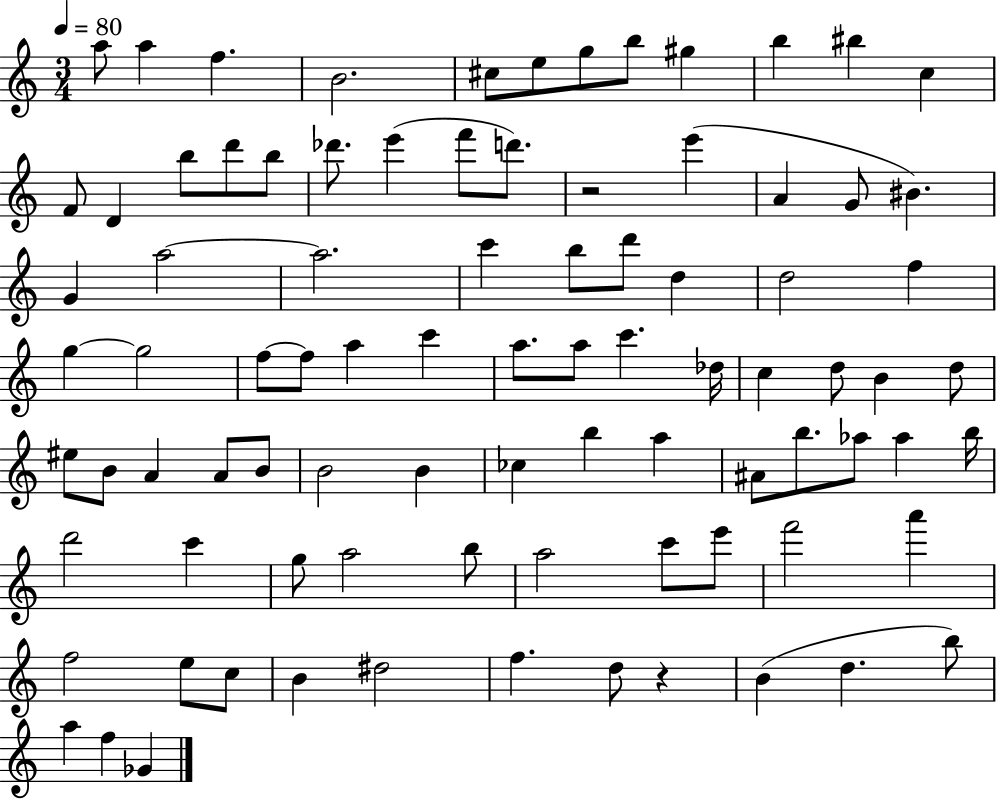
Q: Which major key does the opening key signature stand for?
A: C major